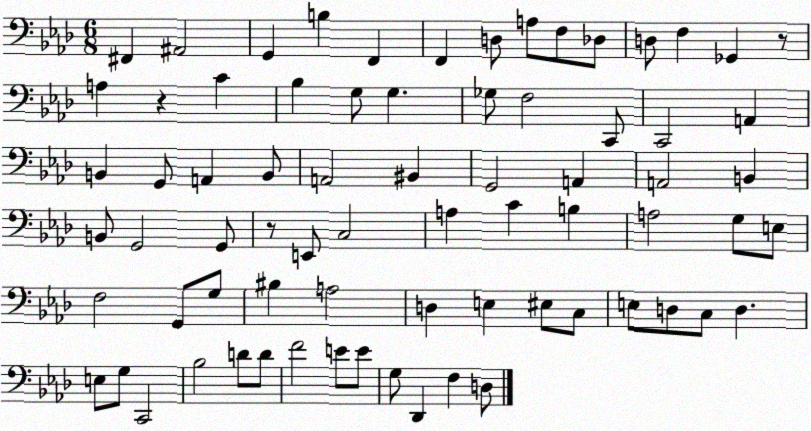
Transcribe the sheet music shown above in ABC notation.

X:1
T:
M:6/8
L:1/8
K:Ab clef=bass
^F,,2 ^A,,4 | G,,2 =B,2 F,,2 | F,,2 =D, =A, F, _D, | =D, F,2 _G,,2 z |
=A,2 z2 C2 | B,2 G, G,3 | _G, F,4 C,, | C,,4 =A,,2 |
=B,,2 G,, =A,,2 =B,, | =A,,4 ^B,,2 | G,,4 =A,,2 | =A,,4 =B,,2 |
=B,, G,,4 G,, | z =E,, C,4 | =A,2 C2 =B,2 | =A,4 G, =E, |
F,4 G,, G, | ^B,2 =A,4 | =D,2 =E,2 ^E, C, | =E, =D, C, =D,3 |
=E, G, C,,4 | B,4 =D =D | F4 =E =E | G, D,,2 F,2 =D, |]